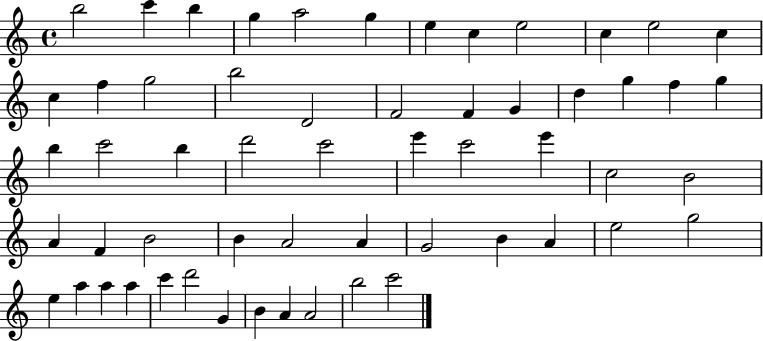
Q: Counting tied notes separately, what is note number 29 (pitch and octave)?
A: C6